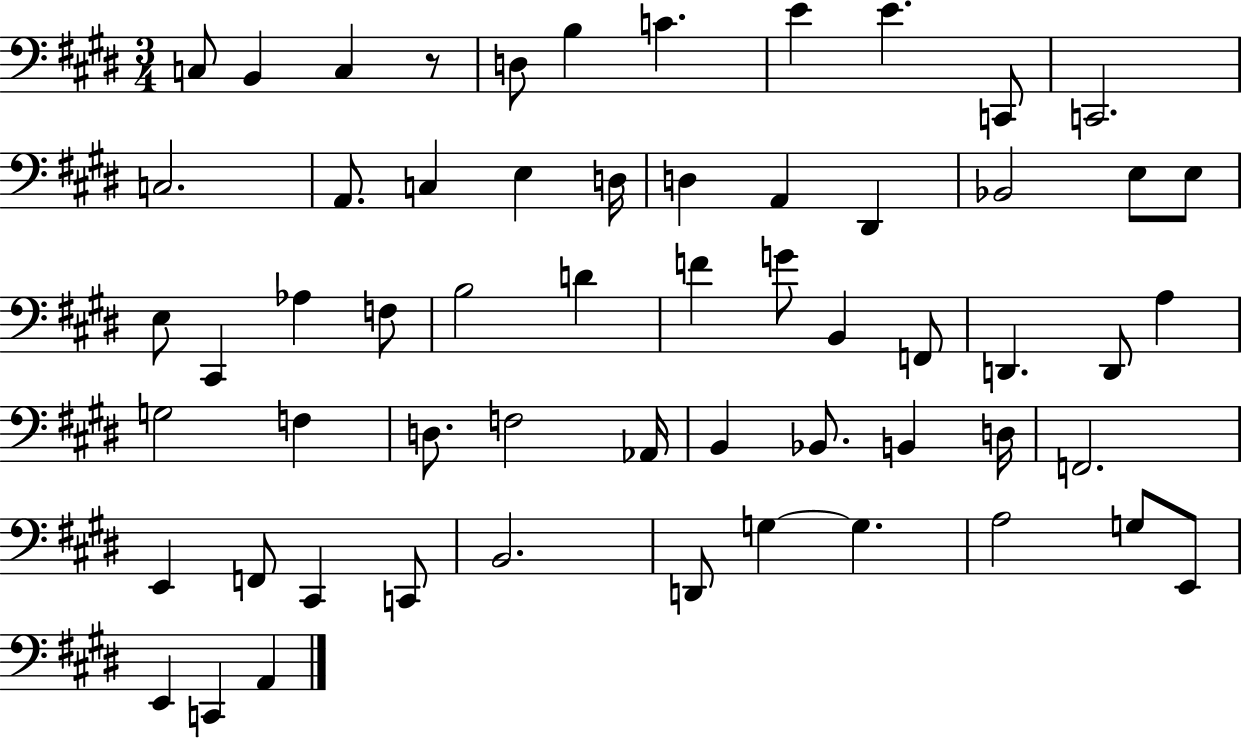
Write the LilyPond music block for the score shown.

{
  \clef bass
  \numericTimeSignature
  \time 3/4
  \key e \major
  c8 b,4 c4 r8 | d8 b4 c'4. | e'4 e'4. c,8 | c,2. | \break c2. | a,8. c4 e4 d16 | d4 a,4 dis,4 | bes,2 e8 e8 | \break e8 cis,4 aes4 f8 | b2 d'4 | f'4 g'8 b,4 f,8 | d,4. d,8 a4 | \break g2 f4 | d8. f2 aes,16 | b,4 bes,8. b,4 d16 | f,2. | \break e,4 f,8 cis,4 c,8 | b,2. | d,8 g4~ g4. | a2 g8 e,8 | \break e,4 c,4 a,4 | \bar "|."
}